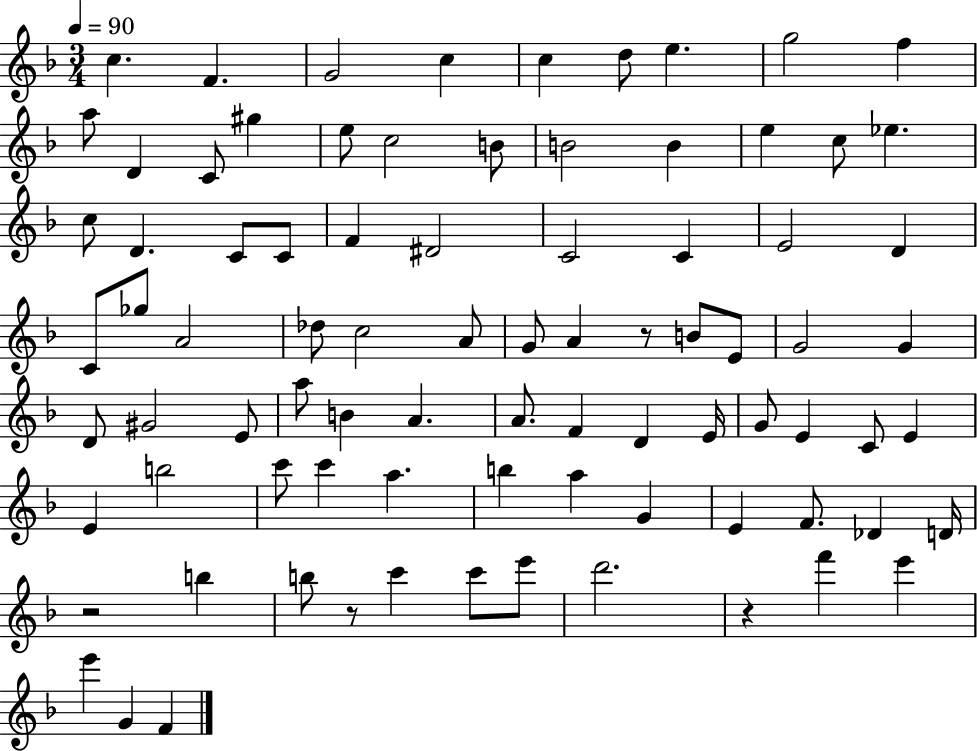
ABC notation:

X:1
T:
M:3/4
L:1/8
Q:1/4=90
K:F
c3 F3 | G4 c2 | c2 d e3 | g4 f2 |
a D2 C ^g2 | e c4 =B | =B4 =B2 | e2 c _e3 |
c D3 C C | F2 ^D4 | C4 C2 | E4 D2 |
C _g A4 | _d c4 A | G A2 z =B E | G4 G2 |
D ^G4 E | a =B2 A3 | A3/2 F2 D2 E/2 | G E2 C E2 |
E2 =b4 | c' c'2 a3 | =b2 a2 G2 | E2 F3/2 _D2 =D/2 |
z4 =b2 | =b z c'2 c' e' | d'6 | z2 f'2 e'2 |
e'2 G2 F2 |]